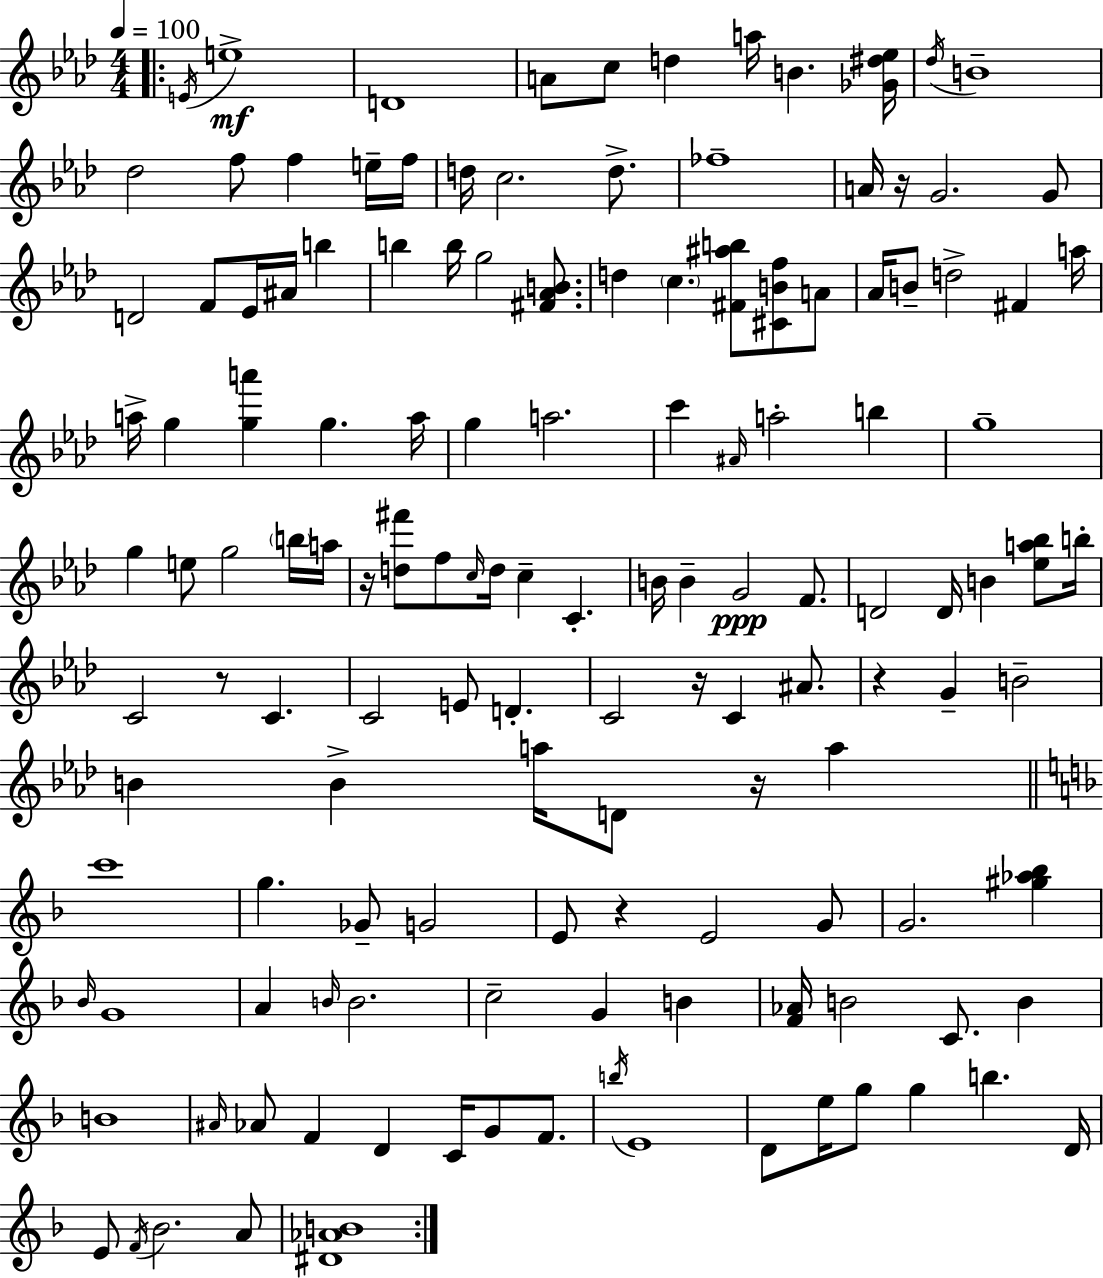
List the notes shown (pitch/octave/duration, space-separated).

{E4/s} E5/w D4/w A4/e C5/e D5/q A5/s B4/q. [Gb4,D#5,Eb5]/s {Db5/s} B4/w Db5/h F5/e F5/q E5/s F5/s D5/s C5/h. D5/e. Fb5/w A4/s R/s G4/h. G4/e D4/h F4/e Eb4/s A#4/s B5/q B5/q B5/s G5/h [F#4,Ab4,B4]/e. D5/q C5/q. [F#4,A#5,B5]/e [C#4,B4,F5]/e A4/e Ab4/s B4/e D5/h F#4/q A5/s A5/s G5/q [G5,A6]/q G5/q. A5/s G5/q A5/h. C6/q {A#4/s} A5/h B5/q G5/w G5/q E5/e G5/h B5/s A5/s R/s [D5,F#6]/e F5/e {C5/s} D5/s C5/q C4/q. B4/s B4/q G4/h F4/e. D4/h D4/s B4/q [Eb5,A5,Bb5]/e B5/s C4/h R/e C4/q. C4/h E4/e D4/q. C4/h R/s C4/q A#4/e. R/q G4/q B4/h B4/q B4/q A5/s D4/e R/s A5/q C6/w G5/q. Gb4/e G4/h E4/e R/q E4/h G4/e G4/h. [G#5,Ab5,Bb5]/q {Bb4/s} G4/w A4/q {B4/s} B4/h. C5/h G4/q B4/q [F4,Ab4]/s B4/h C4/e. B4/q B4/w {A#4/s} Ab4/e F4/q D4/q C4/s G4/e F4/e. {B5/s} E4/w D4/e E5/s G5/e G5/q B5/q. D4/s E4/e {F4/s} Bb4/h. A4/e [D#4,Ab4,B4]/w